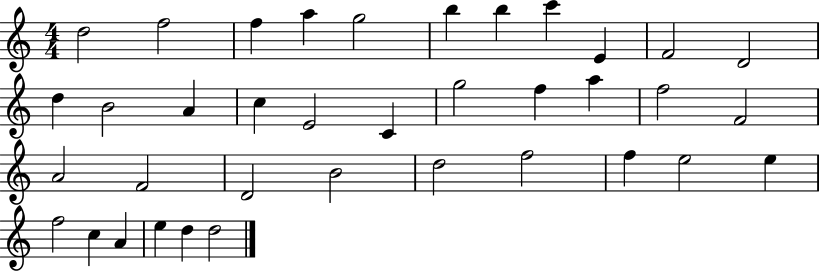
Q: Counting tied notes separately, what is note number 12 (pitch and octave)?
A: D5